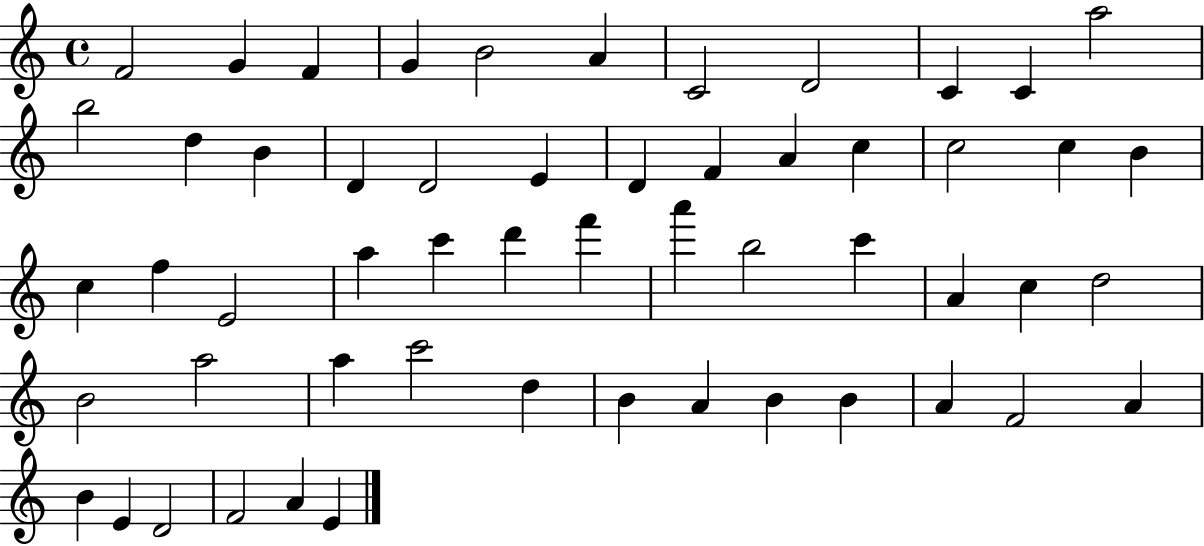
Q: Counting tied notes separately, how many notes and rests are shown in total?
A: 55